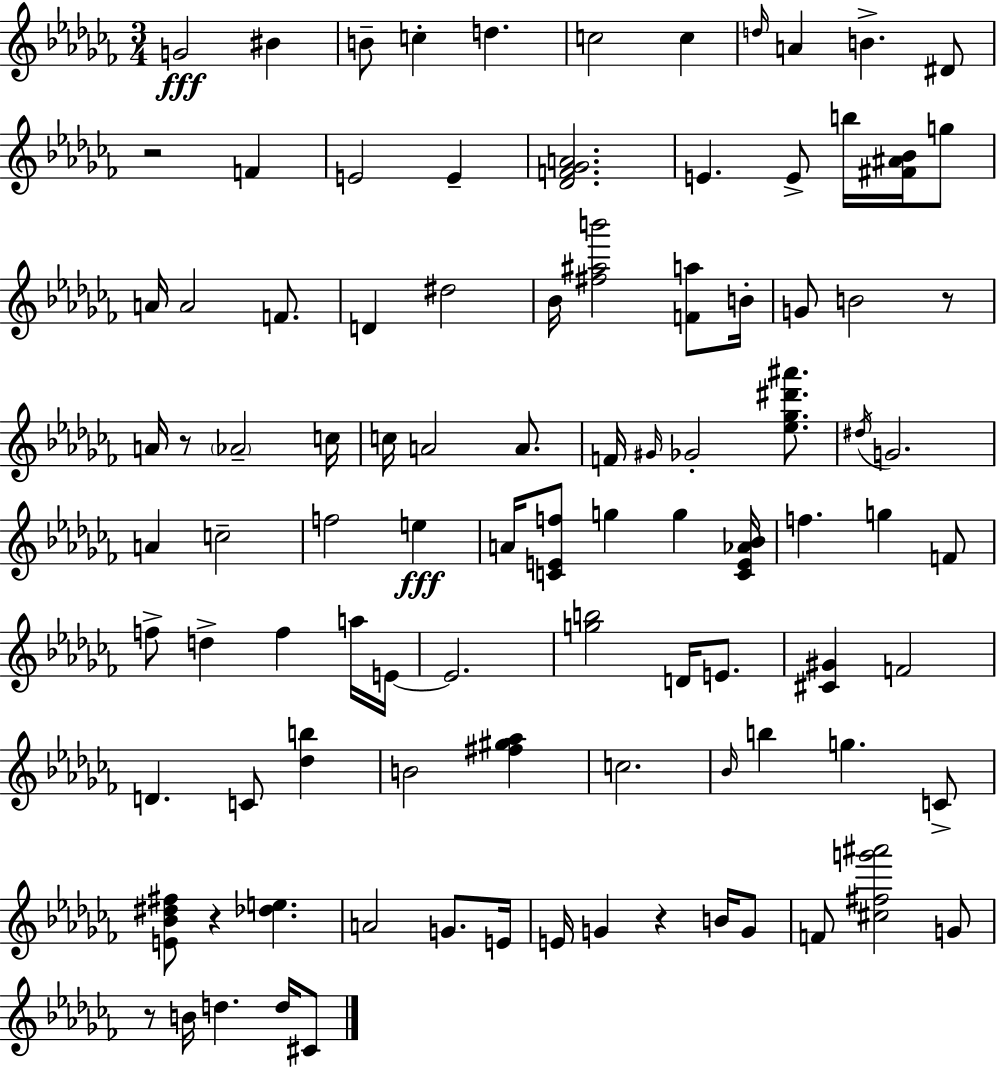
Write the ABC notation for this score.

X:1
T:
M:3/4
L:1/8
K:Abm
!fff!=G4 ^B2 | !tenuto!=B .=c2 =d3 | =c4 =c2 | {=d/2} =A2 !accent!=B3 ^D |
z4 =F2 | =E4 !tenuto!=E2 | [D=FG=A]6 | =E3 !accent!=E =b/2 [^F^A_B]/2 =g |
=A/2 =A4 =F3/2 | =D2 ^d4 | B/2 [^f^a=b']4 [=F=a] .=B/2 | =G =B4 z |
=A/2 z !tenuto!_A4 =c/2 | =c/2 =A4 =A3/2 | =F/2 {^G/2} ._G4 [e_g^d'^a']3/2 | {/^d/2} =G6 |
=A2 !tenuto!=c4 | =f4 !fff!=e2 | =A/2 [=C=E=f] =g2 =g2 [=C=E_AB]/2 | =f3 =g2 =F |
!accent!=f !accent!=d2 =f2 =a/2 =E/2- | =E6 | [=g=b]4 =D/2 =E3/2 | [^C^G]2 =F4 |
=D3 =C [_d=b]2 | =B4 [^f^ga]2 | =c6 | {B/2} =b2 =g3 !accent!=C |
[=EB^d^f] z2 [_d=e]3 | =A4 =G3/2 =E/2 | =E/2 =G2 z2 =B/2 =G | =F [^c^f=g'^a']4 =G |
z =B/2 =d3 =d/2 ^C |]